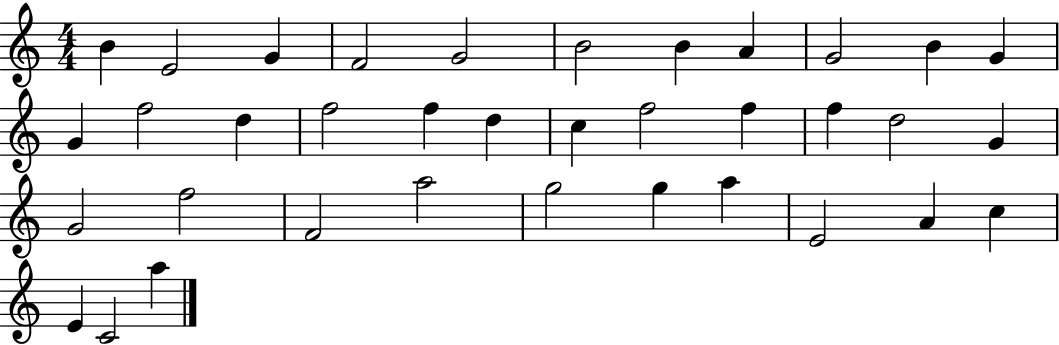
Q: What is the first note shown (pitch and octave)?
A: B4